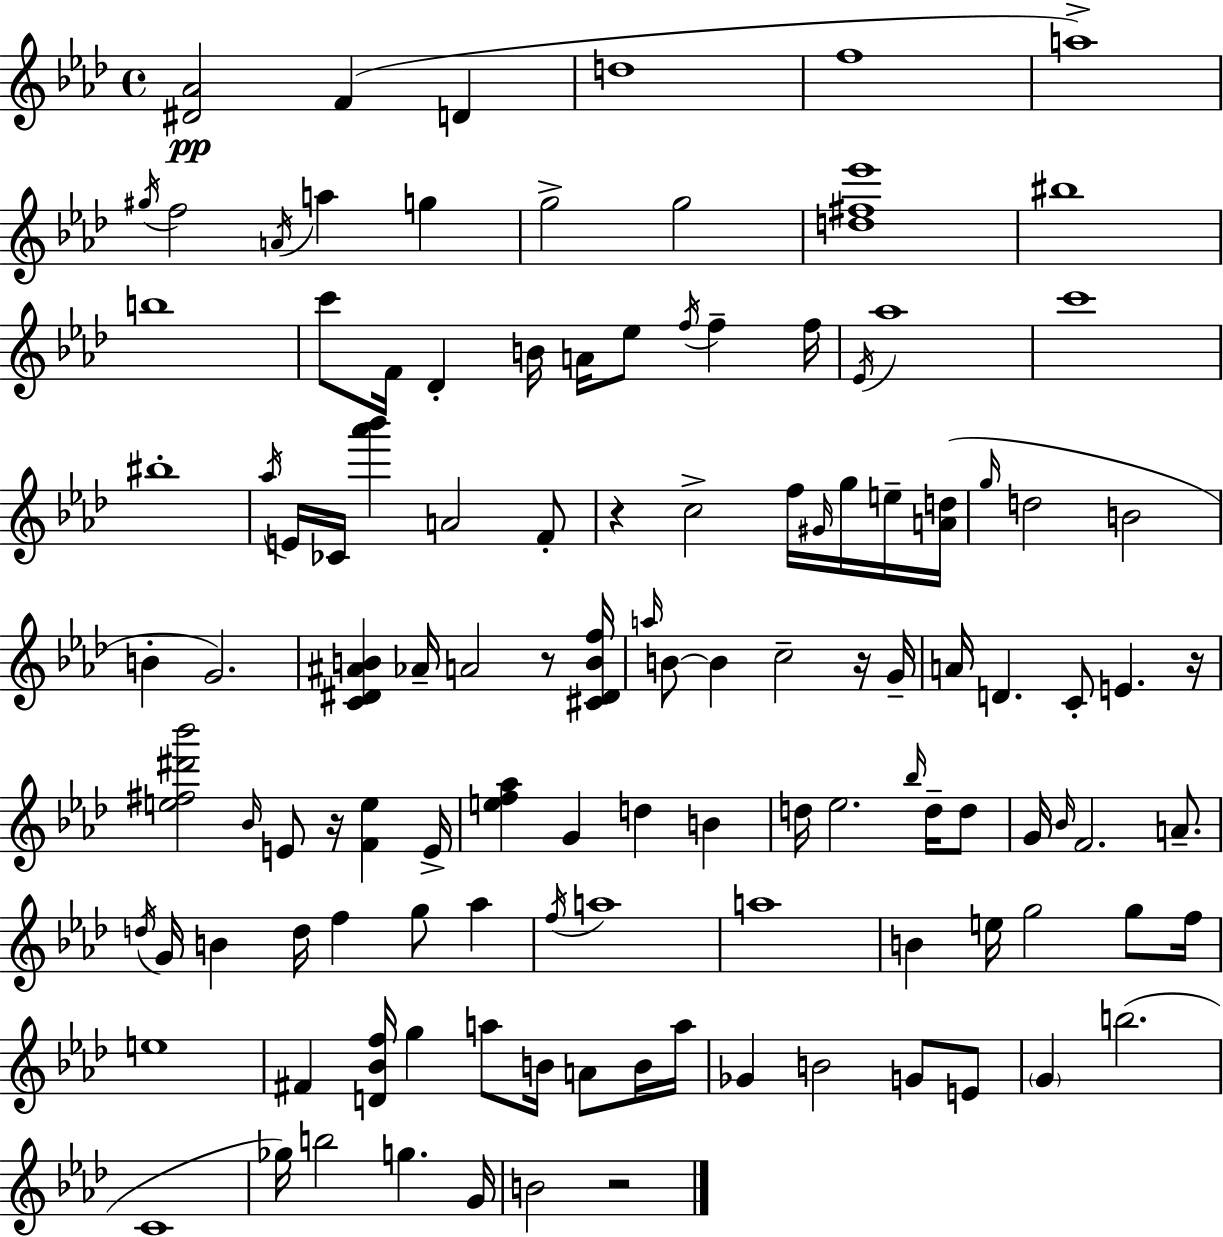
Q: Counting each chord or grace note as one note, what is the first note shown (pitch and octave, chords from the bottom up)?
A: [D#4,Ab4]